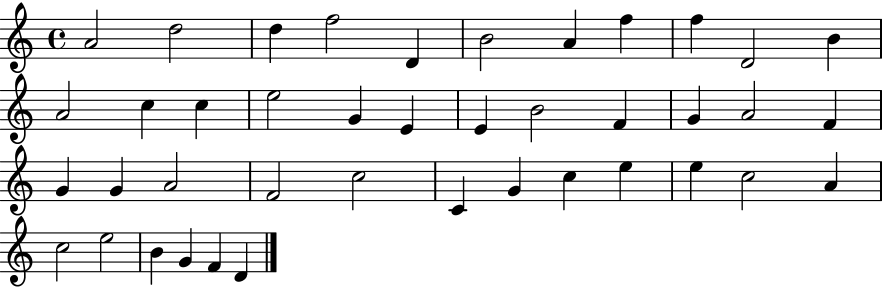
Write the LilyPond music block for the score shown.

{
  \clef treble
  \time 4/4
  \defaultTimeSignature
  \key c \major
  a'2 d''2 | d''4 f''2 d'4 | b'2 a'4 f''4 | f''4 d'2 b'4 | \break a'2 c''4 c''4 | e''2 g'4 e'4 | e'4 b'2 f'4 | g'4 a'2 f'4 | \break g'4 g'4 a'2 | f'2 c''2 | c'4 g'4 c''4 e''4 | e''4 c''2 a'4 | \break c''2 e''2 | b'4 g'4 f'4 d'4 | \bar "|."
}